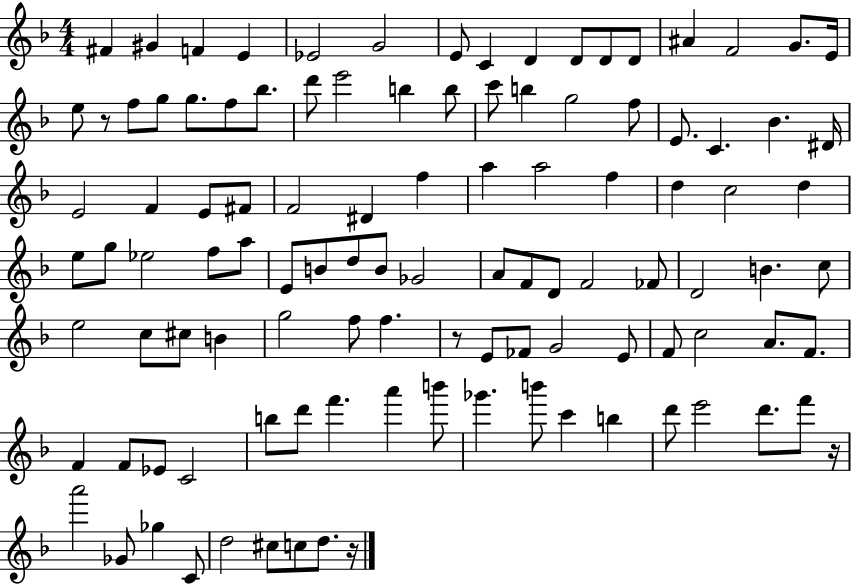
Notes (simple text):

F#4/q G#4/q F4/q E4/q Eb4/h G4/h E4/e C4/q D4/q D4/e D4/e D4/e A#4/q F4/h G4/e. E4/s E5/e R/e F5/e G5/e G5/e. F5/e Bb5/e. D6/e E6/h B5/q B5/e C6/e B5/q G5/h F5/e E4/e. C4/q. Bb4/q. D#4/s E4/h F4/q E4/e F#4/e F4/h D#4/q F5/q A5/q A5/h F5/q D5/q C5/h D5/q E5/e G5/e Eb5/h F5/e A5/e E4/e B4/e D5/e B4/e Gb4/h A4/e F4/e D4/e F4/h Fb4/e D4/h B4/q. C5/e E5/h C5/e C#5/e B4/q G5/h F5/e F5/q. R/e E4/e Fb4/e G4/h E4/e F4/e C5/h A4/e. F4/e. F4/q F4/e Eb4/e C4/h B5/e D6/e F6/q. A6/q B6/e Gb6/q. B6/e C6/q B5/q D6/e E6/h D6/e. F6/e R/s A6/h Gb4/e Gb5/q C4/e D5/h C#5/e C5/e D5/e. R/s